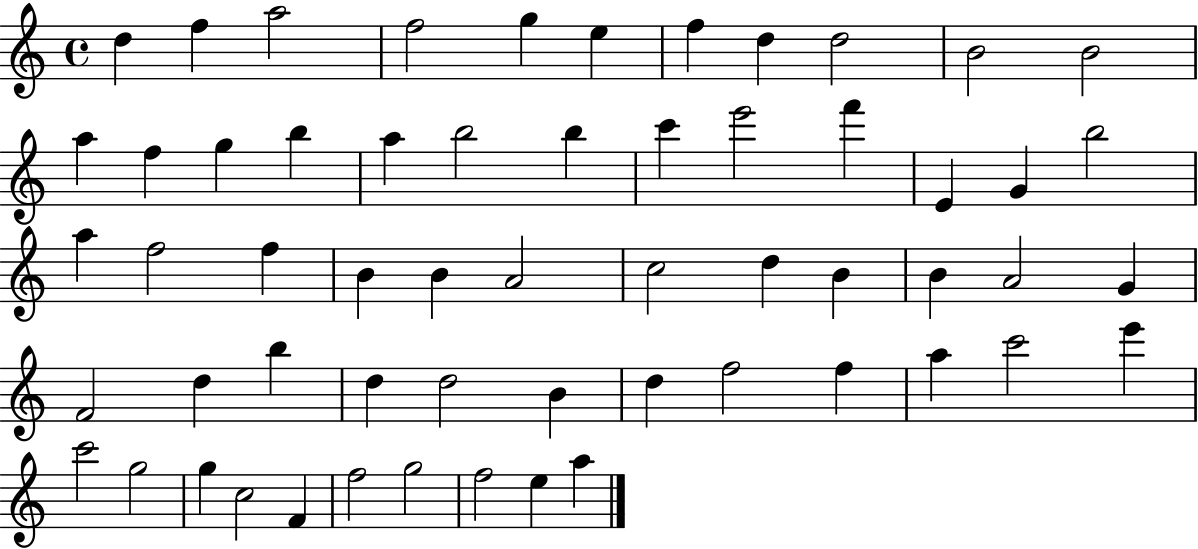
X:1
T:
M:C
L:1/8
K:C
d2 f2 a4 | f4 g2 e2 | f2 d2 d4 | B4 B4 |
a2 f2 g2 b2 | a2 b4 b2 | c'2 e'4 f'2 | E2 G2 b4 |
a2 f4 f2 | B2 B2 A4 | c4 d2 B2 | B2 A4 G2 |
F4 d2 b2 | d2 d4 B2 | d2 f4 f2 | a2 c'4 e'2 |
c'4 g4 | g2 c4 F2 | f4 g4 | f4 e2 a2 |]